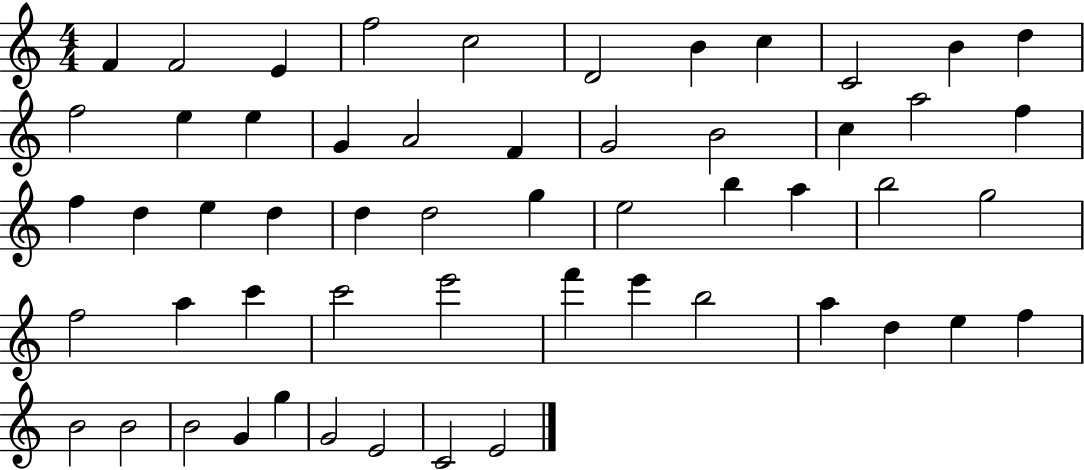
{
  \clef treble
  \numericTimeSignature
  \time 4/4
  \key c \major
  f'4 f'2 e'4 | f''2 c''2 | d'2 b'4 c''4 | c'2 b'4 d''4 | \break f''2 e''4 e''4 | g'4 a'2 f'4 | g'2 b'2 | c''4 a''2 f''4 | \break f''4 d''4 e''4 d''4 | d''4 d''2 g''4 | e''2 b''4 a''4 | b''2 g''2 | \break f''2 a''4 c'''4 | c'''2 e'''2 | f'''4 e'''4 b''2 | a''4 d''4 e''4 f''4 | \break b'2 b'2 | b'2 g'4 g''4 | g'2 e'2 | c'2 e'2 | \break \bar "|."
}